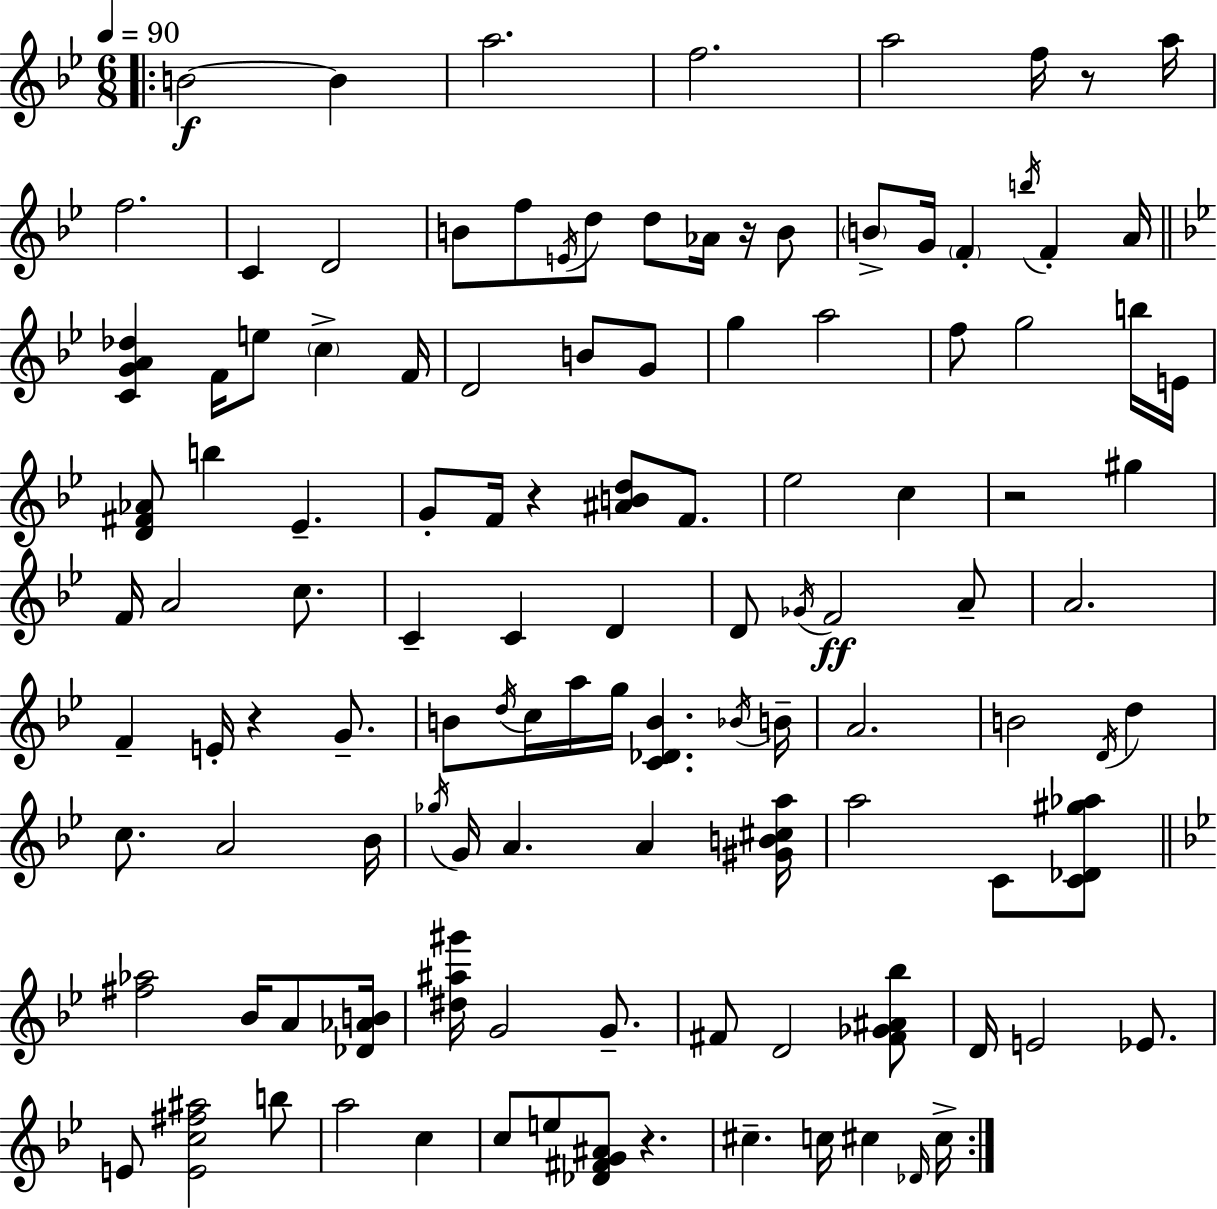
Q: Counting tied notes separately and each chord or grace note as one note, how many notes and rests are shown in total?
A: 116